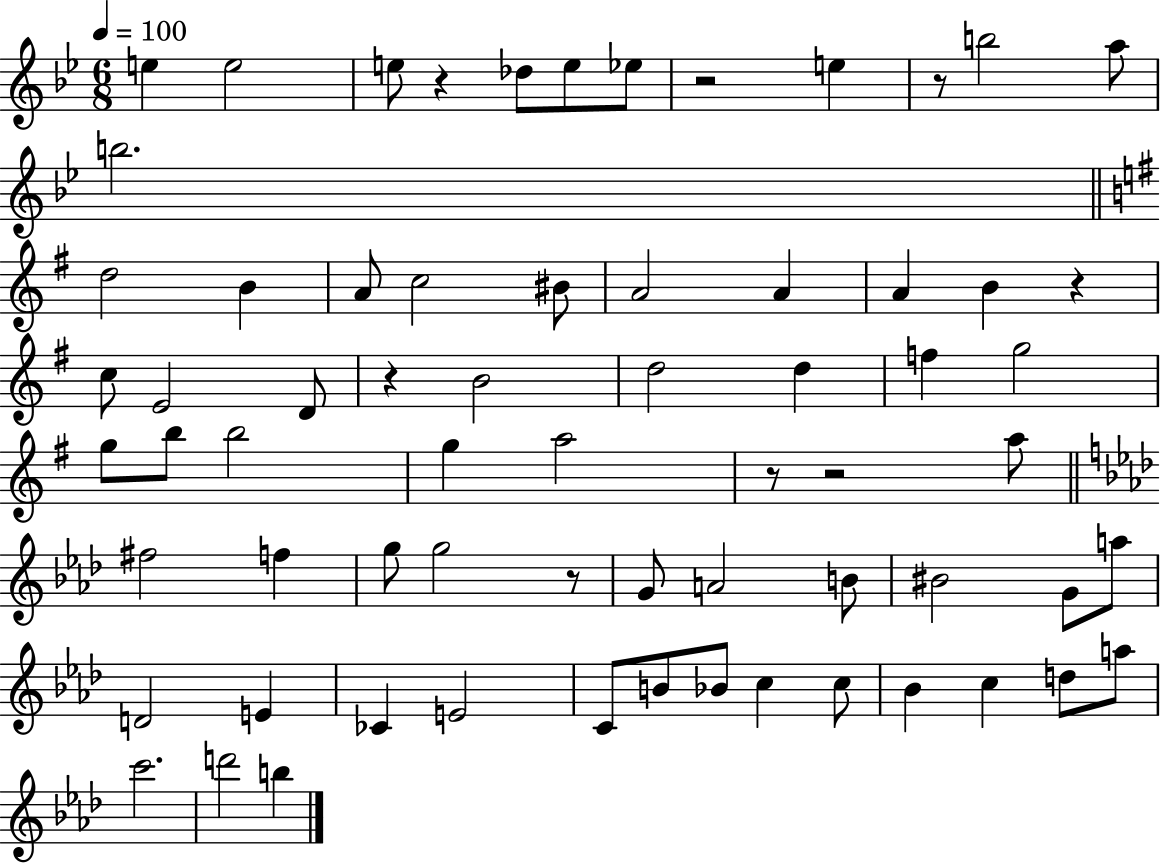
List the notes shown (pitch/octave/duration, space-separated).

E5/q E5/h E5/e R/q Db5/e E5/e Eb5/e R/h E5/q R/e B5/h A5/e B5/h. D5/h B4/q A4/e C5/h B#4/e A4/h A4/q A4/q B4/q R/q C5/e E4/h D4/e R/q B4/h D5/h D5/q F5/q G5/h G5/e B5/e B5/h G5/q A5/h R/e R/h A5/e F#5/h F5/q G5/e G5/h R/e G4/e A4/h B4/e B#4/h G4/e A5/e D4/h E4/q Cb4/q E4/h C4/e B4/e Bb4/e C5/q C5/e Bb4/q C5/q D5/e A5/e C6/h. D6/h B5/q